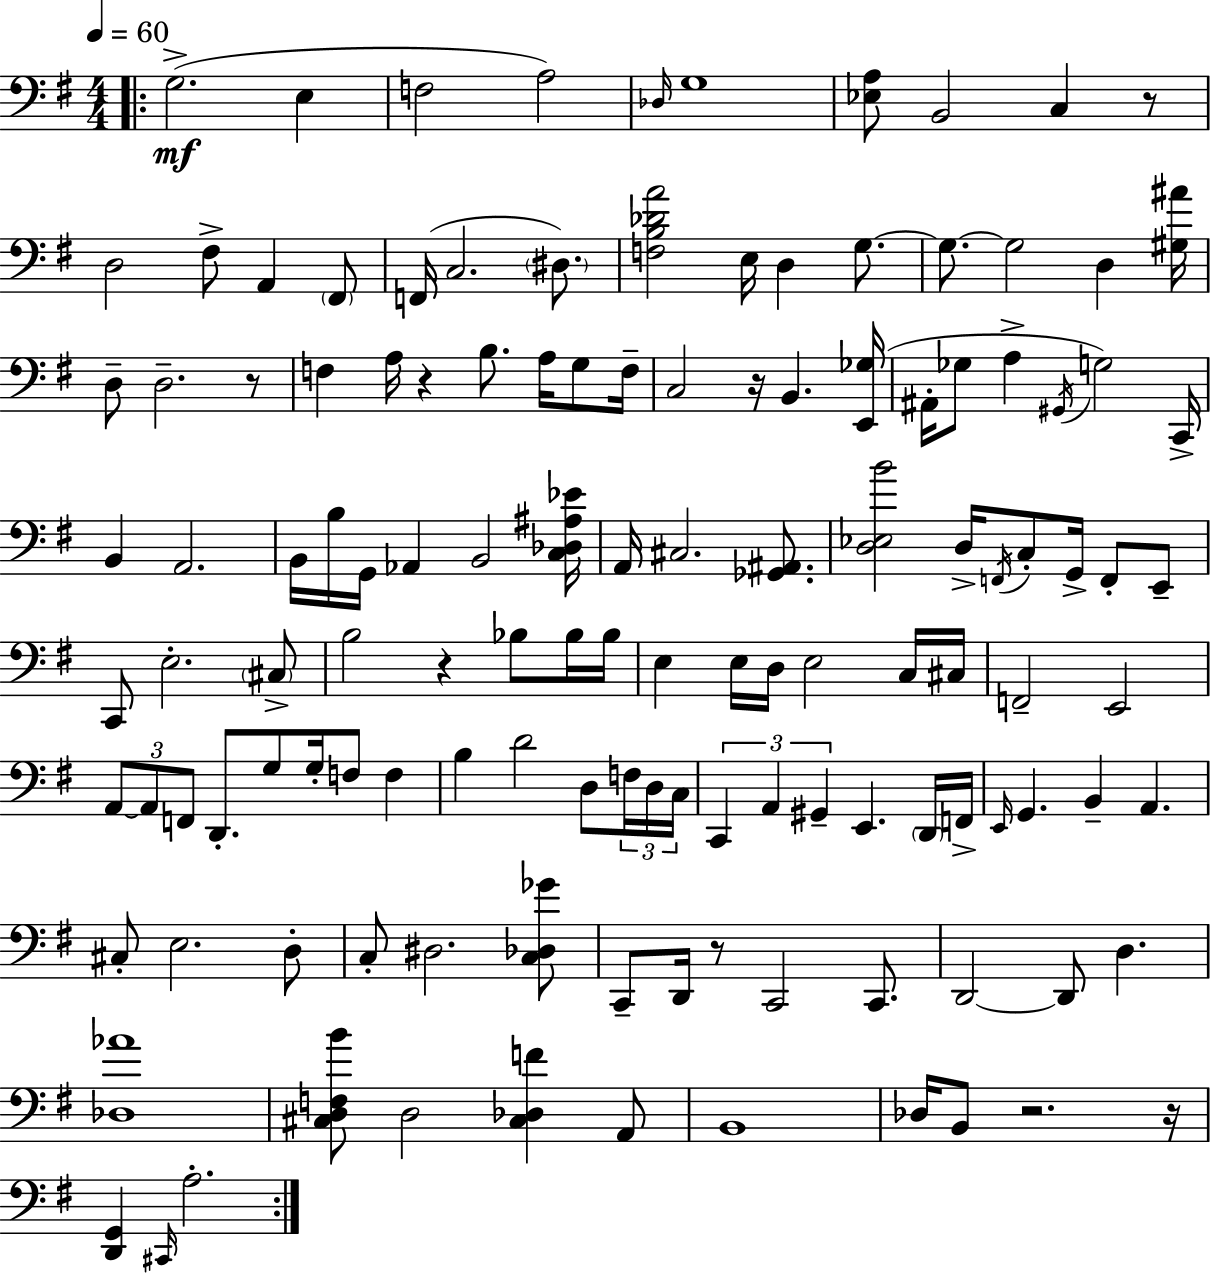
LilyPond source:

{
  \clef bass
  \numericTimeSignature
  \time 4/4
  \key g \major
  \tempo 4 = 60
  \repeat volta 2 { \bar ".|:" g2.->(\mf e4 | f2 a2) | \grace { des16 } g1 | <ees a>8 b,2 c4 r8 | \break d2 fis8-> a,4 \parenthesize fis,8 | f,16( c2. \parenthesize dis8.) | <f b des' a'>2 e16 d4 g8.~ | g8.~ g2 d4 <gis ais'>16 | \break d8-- d2.-- r8 | f4 a16 r4 b8. a16 g8 f16-- | c2 r16 b,4. <e, ges>16( | ais,16-. ges8 a4-> \acciaccatura { gis,16 }) g2 c,16-> | \break b,4 a,2. | b,16 b16 g,16 aes,4 b,2 <c des ais ees'>16 | a,16 cis2. <ges, ais,>8. | <d ees b'>2 d16-> \acciaccatura { f,16 } c8-. g,16-> f,8-. e,8-- | \break c,8 e2.-. \parenthesize cis8-> | b2 r4 bes8 bes16 bes16 | e4 e16 d16 e2 c16 cis16 | f,2-- e,2 | \break \tuplet 3/2 { a,8~ a,8 f,8 } d,8.-. g8 g16-. f8 f4 | b4 d'2 d8 \tuplet 3/2 { f16 d16 c16 } | \tuplet 3/2 { c,4 a,4 gis,4-- } e,4. \parenthesize d,16 f,16-> | \grace { e,16 } g,4. b,4-- a,4. | \break cis8-. e2. d8-. | c8-. dis2. <c des ges'>8 | c,8-- d,16 r8 c,2 c,8. | d,2~ d,8 d4. | \break <des aes'>1 | <cis d f b'>8 d2 <cis des f'>4 a,8 | b,1 | des16 b,8 r2. r16 | \break <d, g,>4 \grace { cis,16 } a2.-. | }
}